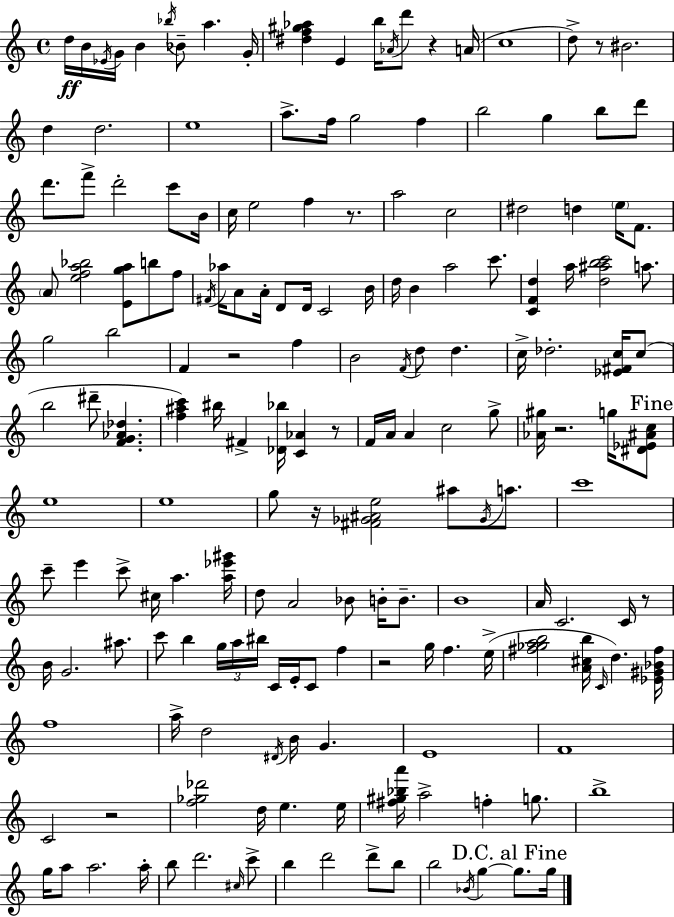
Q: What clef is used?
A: treble